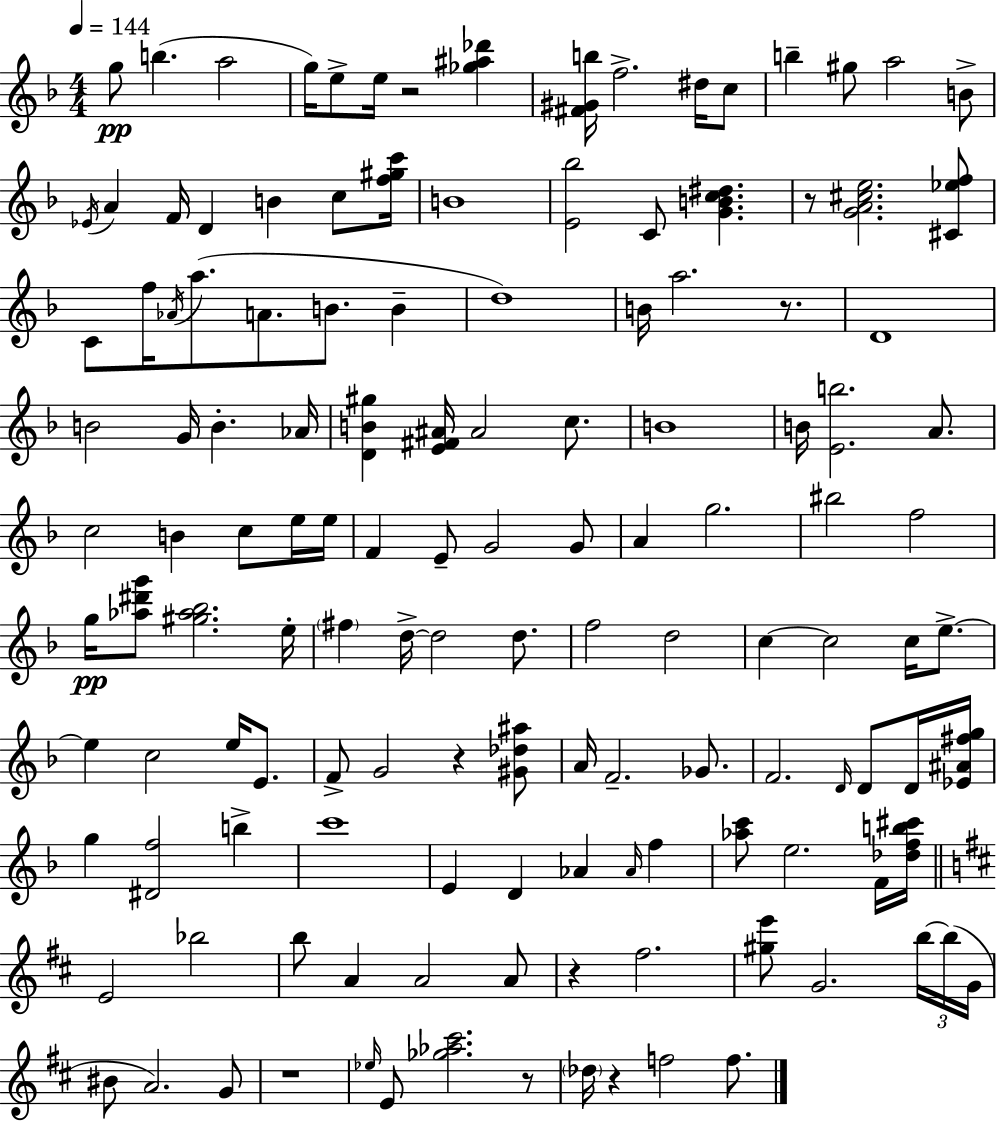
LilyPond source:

{
  \clef treble
  \numericTimeSignature
  \time 4/4
  \key f \major
  \tempo 4 = 144
  g''8\pp b''4.( a''2 | g''16) e''8-> e''16 r2 <ges'' ais'' des'''>4 | <fis' gis' b''>16 f''2.-> dis''16 c''8 | b''4-- gis''8 a''2 b'8-> | \break \acciaccatura { ees'16 } a'4 f'16 d'4 b'4 c''8 <f'' gis'' c'''>16 | b'1 | <e' bes''>2 c'8 <g' b' c'' dis''>4. | r8 <g' a' cis'' e''>2. <cis' ees'' f''>8 | \break c'8 f''16 \acciaccatura { aes'16 } a''8.( a'8. b'8. b'4-- | d''1) | b'16 a''2. r8. | d'1 | \break b'2 g'16 b'4.-. aes'16 | <d' b' gis''>4 <e' fis' ais'>16 ais'2 c''8. | b'1 | b'16 <e' b''>2. a'8. | \break c''2 b'4 c''8 e''16 e''16 | f'4 e'8-- g'2 g'8 | a'4 g''2. | bis''2 f''2 | \break g''16\pp <aes'' dis''' g'''>8 <gis'' aes'' bes''>2. e''16-. | \parenthesize fis''4 d''16->~ d''2 d''8. | f''2 d''2 | c''4~ c''2 c''16 e''8.->~ | \break e''4 c''2 e''16 e'8. | f'8-> g'2 r4 <gis' des'' ais''>8 | a'16 f'2.-- ges'8. | f'2. \grace { d'16 } d'8 d'16 <ees' ais' fis'' g''>16 | \break g''4 <dis' f''>2 b''4-> | c'''1 | e'4 d'4 aes'4 \grace { aes'16 } f''4 | <aes'' c'''>8 e''2. f'16 <des'' f'' b'' cis'''>16 | \break \bar "||" \break \key b \minor e'2 bes''2 | b''8 a'4 a'2 a'8 | r4 fis''2. | <gis'' e'''>8 g'2. \tuplet 3/2 { b''16~ b''16( g'16 } | \break bis'8 a'2.) g'8 | r1 | \grace { ees''16 } e'8 <ges'' aes'' cis'''>2. r8 | \parenthesize des''16 r4 f''2 f''8. | \break \bar "|."
}